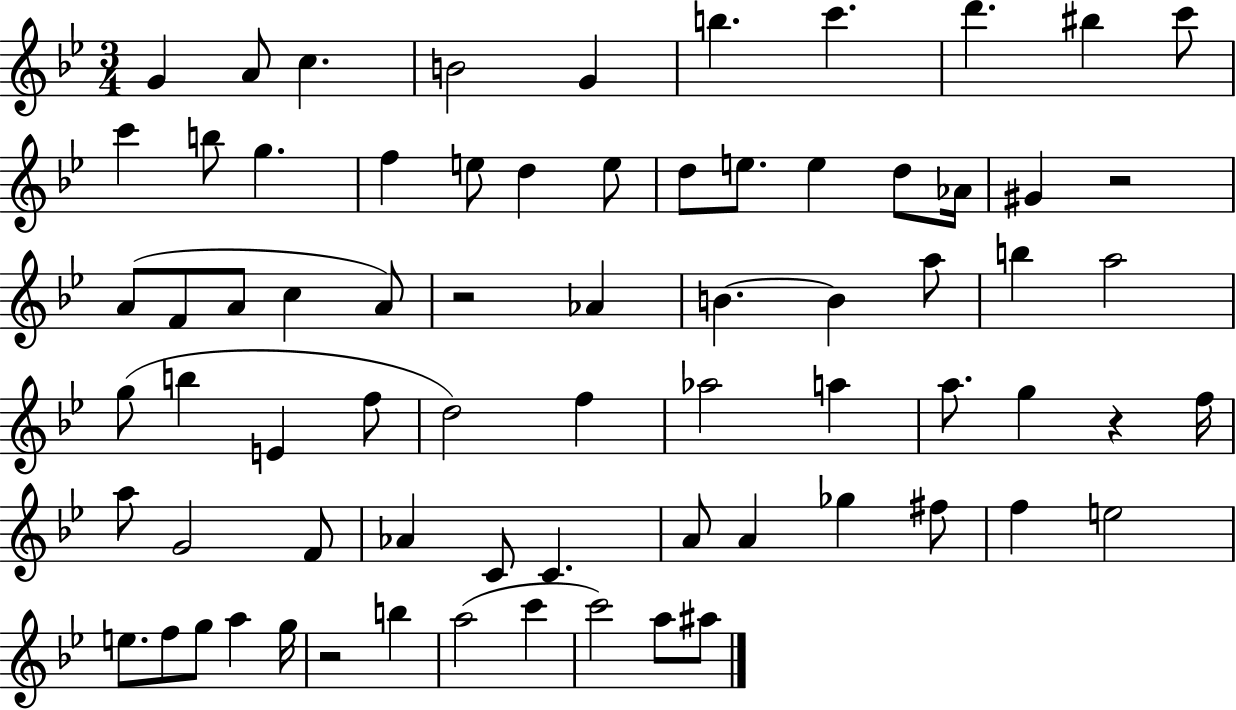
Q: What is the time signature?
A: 3/4